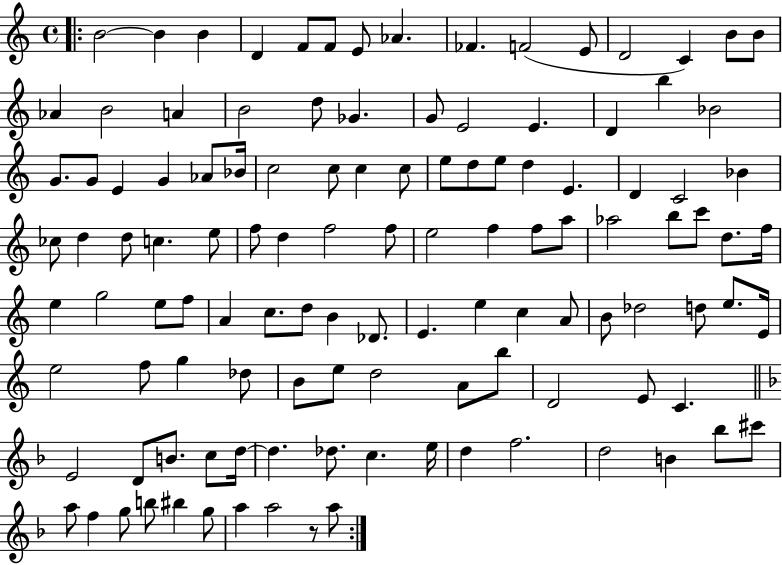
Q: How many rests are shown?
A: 1